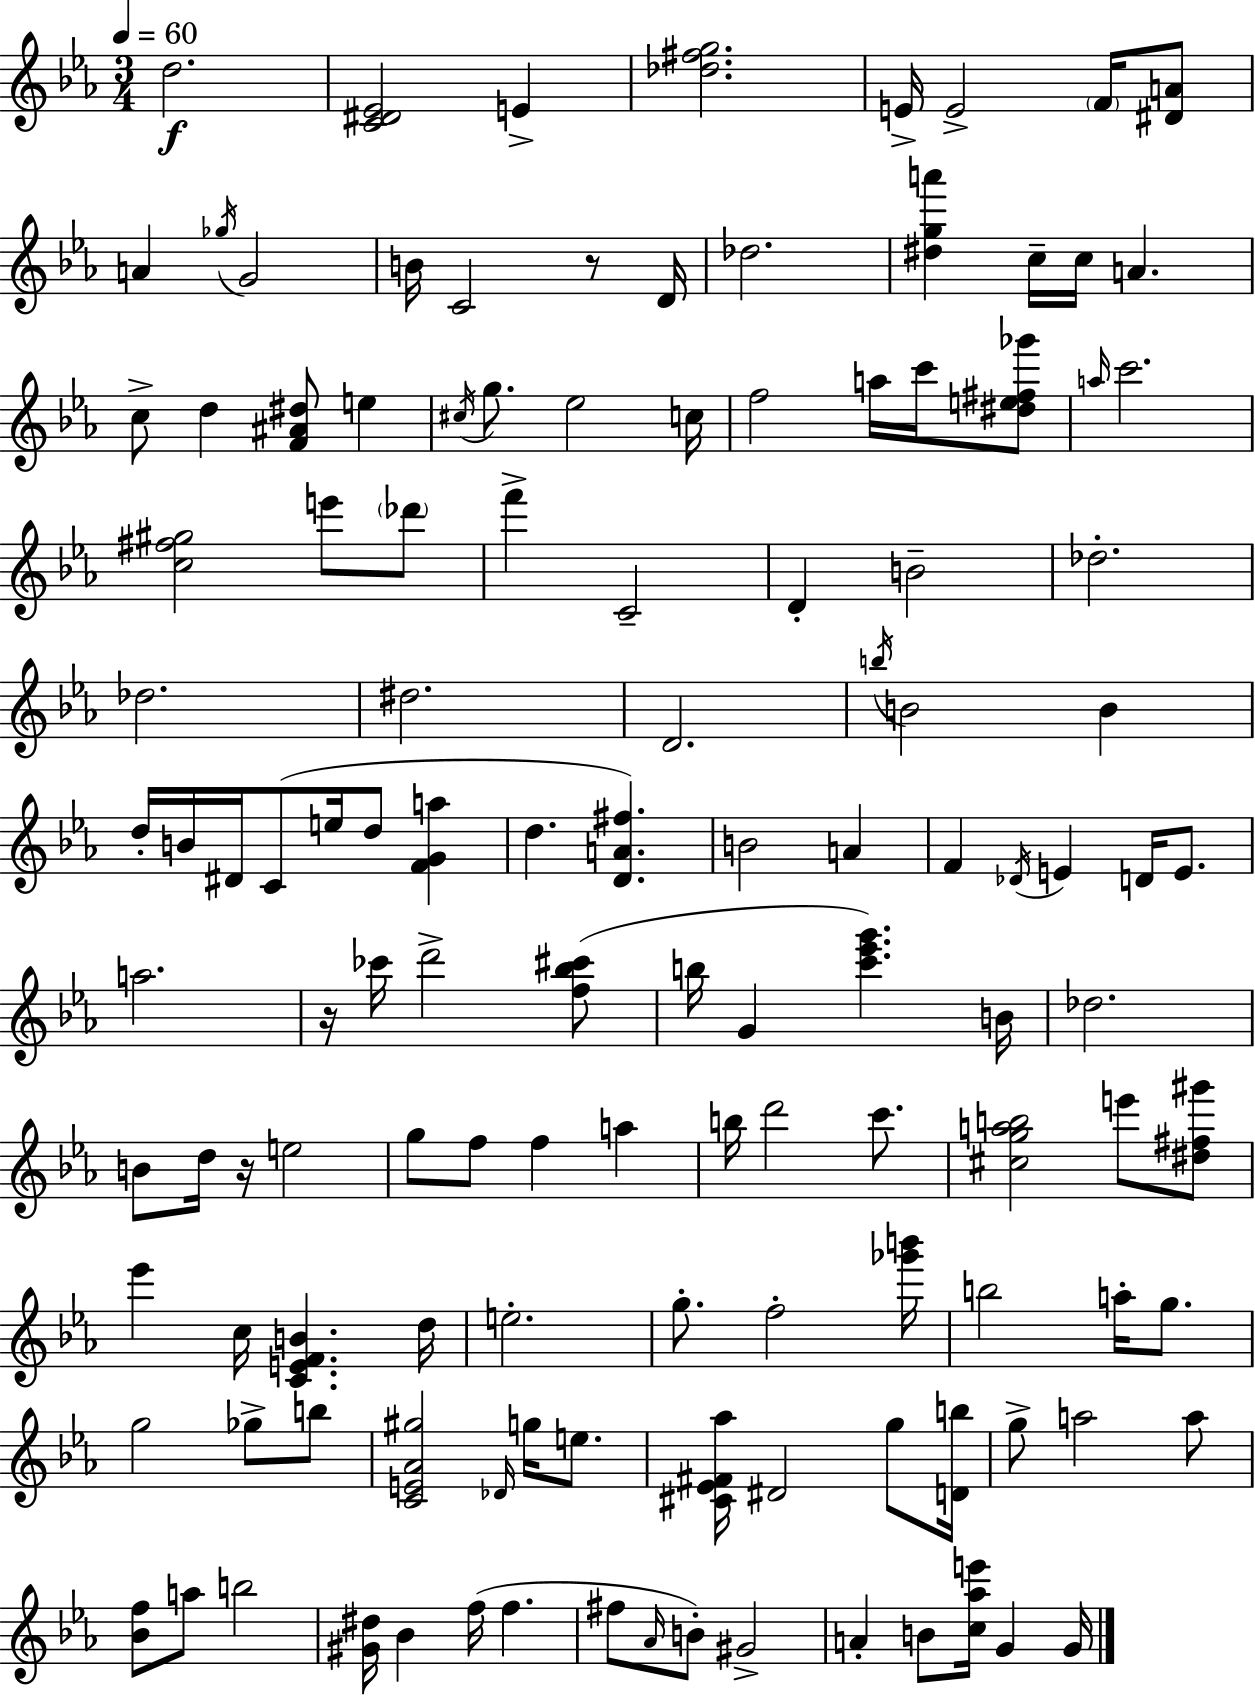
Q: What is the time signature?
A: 3/4